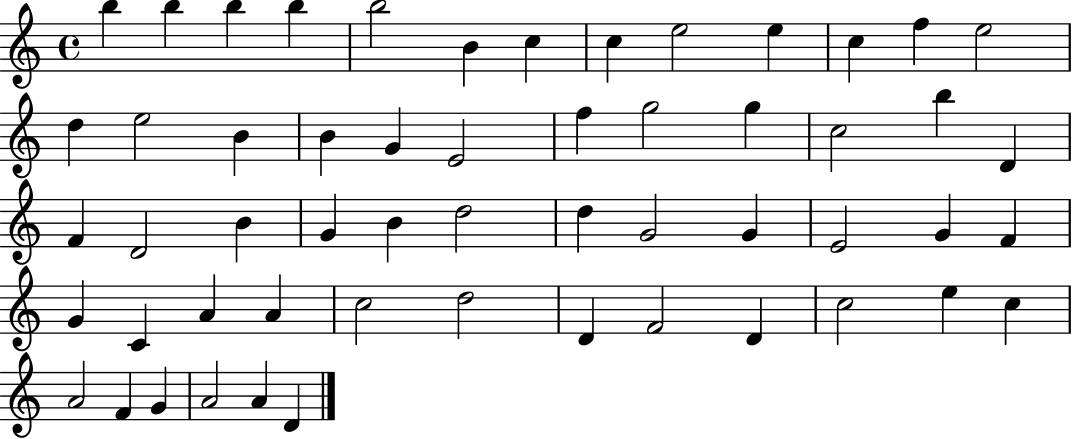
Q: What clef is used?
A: treble